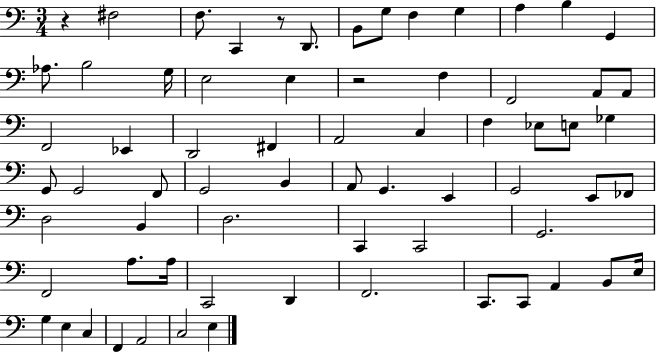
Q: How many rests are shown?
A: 3